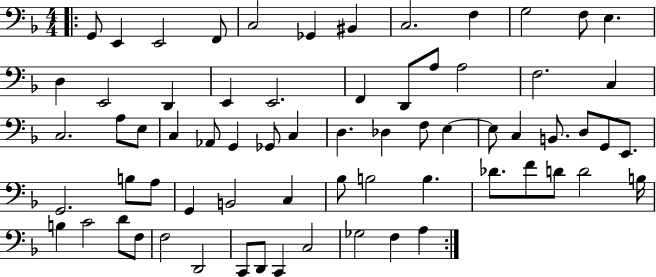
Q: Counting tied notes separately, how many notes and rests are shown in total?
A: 68